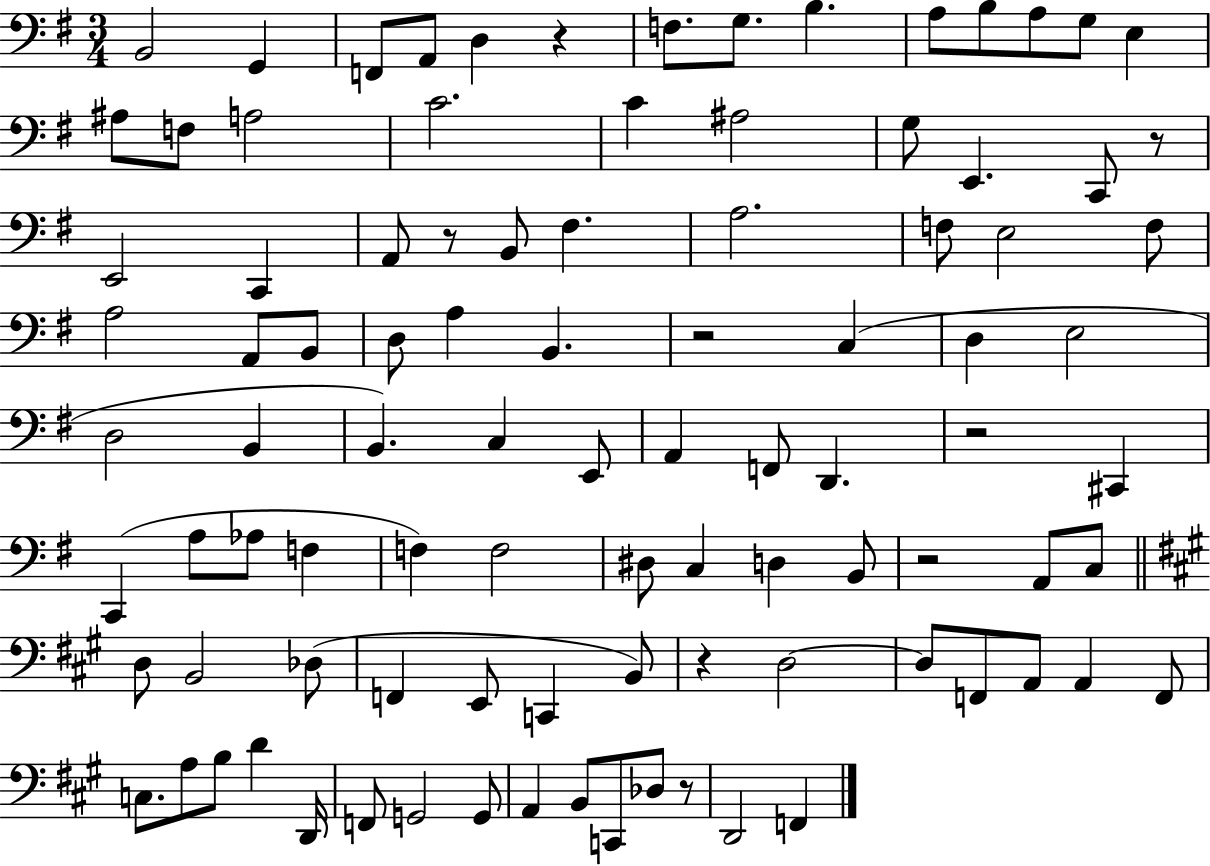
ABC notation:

X:1
T:
M:3/4
L:1/8
K:G clef=bass
B,,4 G,,2 | =F,, A,, D,2 z2 | =F,3/2 G,3/2 B,3 | A, B, A, G, E,2 |
^A, =F, =A,4 | C6 | C2 ^A,4 | G, E,,3 C,, z |
E,,4 C,,2 | A,, z B,, F,3 | A,6 | =F, E,4 =F, |
A,4 A,, B,, | D, A,2 B,,3 | z4 (C,2 | D,2 E,4 |
D,4 B,,2 | B,,3) C,2 E,, | A,,2 =F,, D,,3 | z4 ^C,,2 |
(C,,2 A, _A, =F,2 | =F,2) =F,4 | ^D, C,2 =D,2 B,, | z4 A,, C, ||
K:A clef=bass
D, B,,4 (_D, | =F,,2 E,, =C,,2 B,,) | z2 D,4- | D, =F,, A,, A,,2 =F,, |
=C,3/2 A, B, D2 D,,/2 | =F,, =G,,4 =G,, | A,,2 B,, =C,, _D, z | D,,4 =F,,2 |]